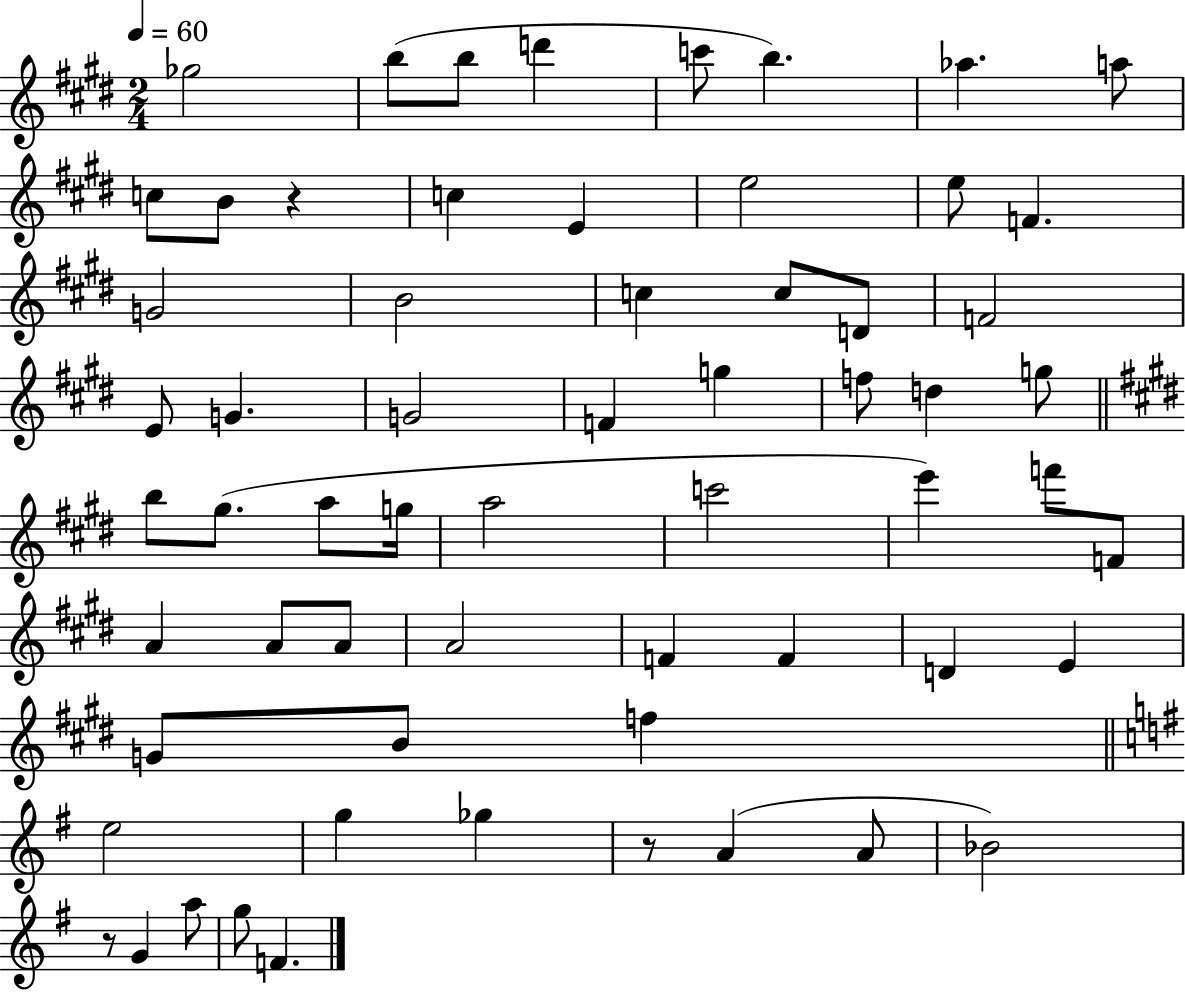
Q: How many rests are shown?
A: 3